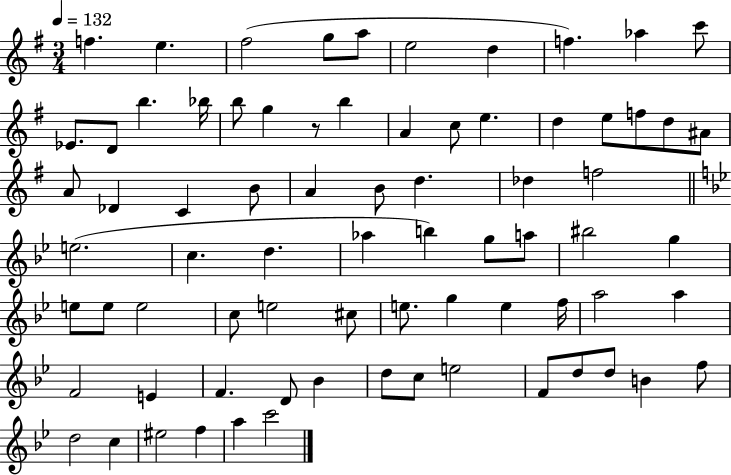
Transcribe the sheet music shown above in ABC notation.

X:1
T:
M:3/4
L:1/8
Q:1/4=132
K:G
=f3 e3 | (f4 g a | e4 d2 | =f3) _a2 c' |
_E3/2 D b3 _b/2 | b g2 z b2 | A2 c e3 | d2 e =f d ^A |
A _D2 C2 B | A2 B d3 | _d2 =f4 ||
K:Bb
(=e6 | c3 d3 | _a2 =b2) g =a | ^b4 g2 |
=e =e =e4 | c =e4 ^c | =e3/2 g2 =e2 f/2 | a4 a2 |
F4 =E2 | F3 D B2 | d c =e4 | F d d =B2 f |
d4 c2 | ^e4 f2 | a2 c'4 |]